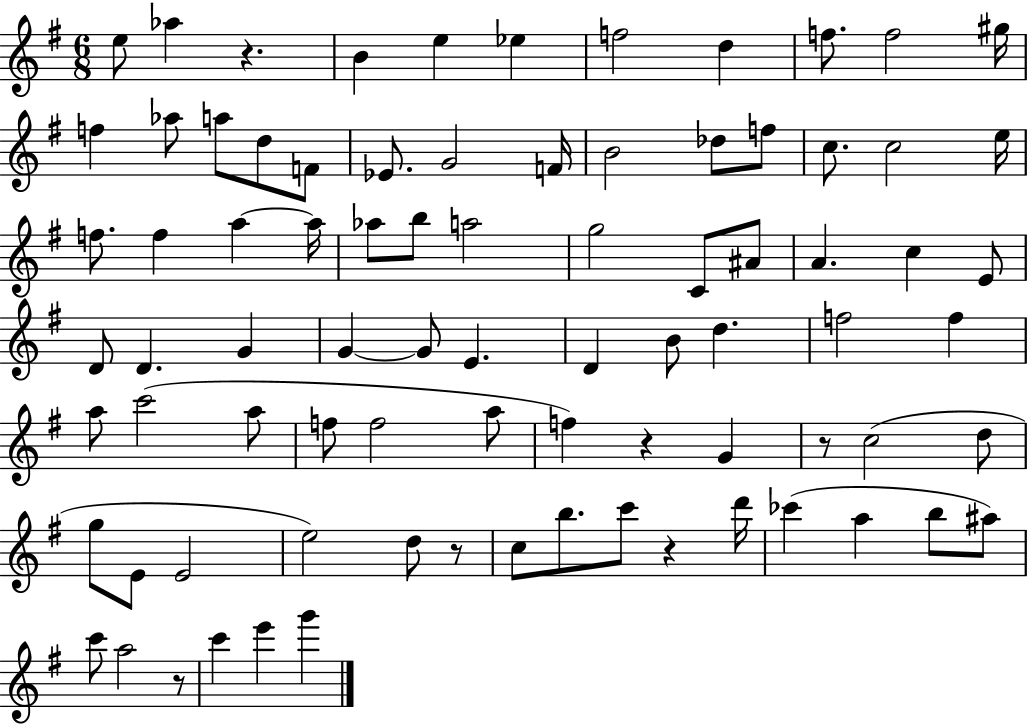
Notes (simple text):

E5/e Ab5/q R/q. B4/q E5/q Eb5/q F5/h D5/q F5/e. F5/h G#5/s F5/q Ab5/e A5/e D5/e F4/e Eb4/e. G4/h F4/s B4/h Db5/e F5/e C5/e. C5/h E5/s F5/e. F5/q A5/q A5/s Ab5/e B5/e A5/h G5/h C4/e A#4/e A4/q. C5/q E4/e D4/e D4/q. G4/q G4/q G4/e E4/q. D4/q B4/e D5/q. F5/h F5/q A5/e C6/h A5/e F5/e F5/h A5/e F5/q R/q G4/q R/e C5/h D5/e G5/e E4/e E4/h E5/h D5/e R/e C5/e B5/e. C6/e R/q D6/s Cb6/q A5/q B5/e A#5/e C6/e A5/h R/e C6/q E6/q G6/q